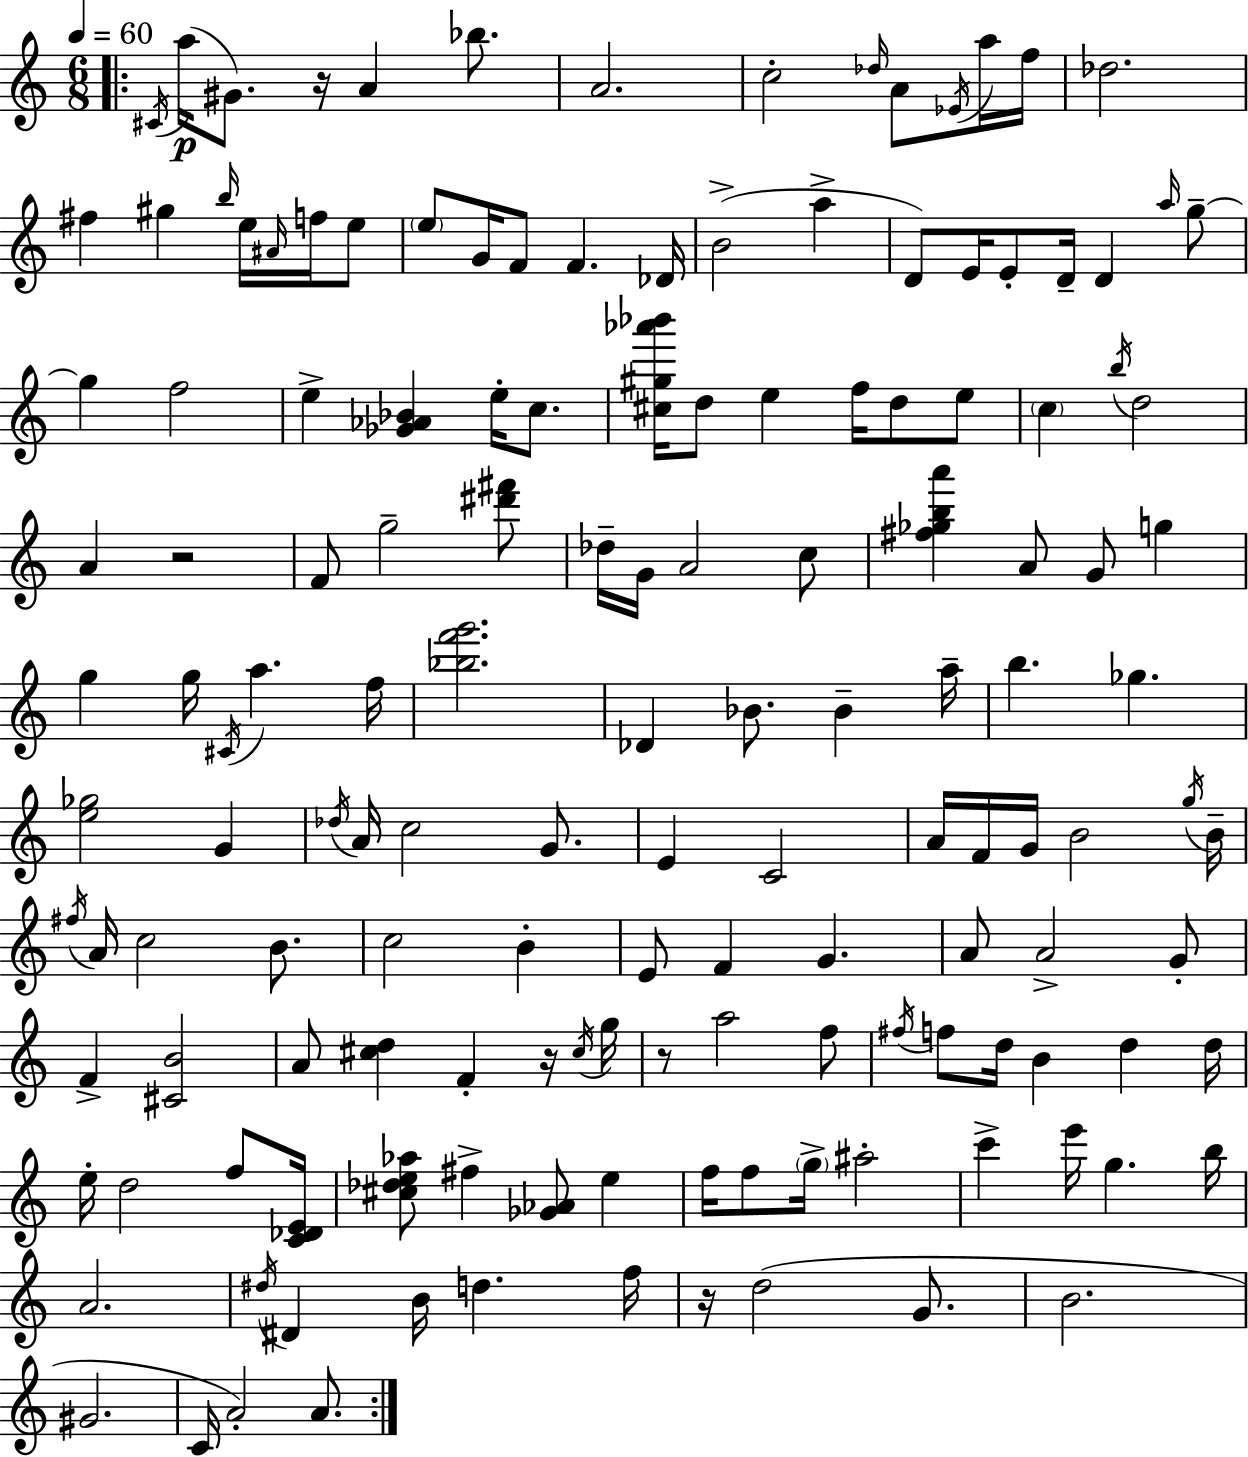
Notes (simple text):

{C#4/s} A5/s G#4/e. R/s A4/q Bb5/e. A4/h. C5/h {Db5/s} A4/e {Eb4/s} A5/s F5/s Db5/h. F#5/q G#5/q {B5/s} E5/s {A#4/s} F5/s E5/e E5/e G4/s F4/e F4/q. Db4/s B4/h A5/q D4/e E4/s E4/e D4/s D4/q {A5/s} G5/e G5/q F5/h E5/q [Gb4,Ab4,Bb4]/q E5/s C5/e. [C#5,G#5,Ab6,Bb6]/s D5/e E5/q F5/s D5/e E5/e C5/q {B5/s} D5/h A4/q R/h F4/e G5/h [D#6,F#6]/e Db5/s G4/s A4/h C5/e [F#5,Gb5,B5,A6]/q A4/e G4/e G5/q G5/q G5/s {C#4/s} A5/q. F5/s [Bb5,F6,G6]/h. Db4/q Bb4/e. Bb4/q A5/s B5/q. Gb5/q. [E5,Gb5]/h G4/q {Db5/s} A4/s C5/h G4/e. E4/q C4/h A4/s F4/s G4/s B4/h {G5/s} B4/s {F#5/s} A4/s C5/h B4/e. C5/h B4/q E4/e F4/q G4/q. A4/e A4/h G4/e F4/q [C#4,B4]/h A4/e [C#5,D5]/q F4/q R/s {C#5/s} G5/s R/e A5/h F5/e {F#5/s} F5/e D5/s B4/q D5/q D5/s E5/s D5/h F5/e [C4,Db4,E4]/s [C#5,Db5,E5,Ab5]/e F#5/q [Gb4,Ab4]/e E5/q F5/s F5/e G5/s A#5/h C6/q E6/s G5/q. B5/s A4/h. {D#5/s} D#4/q B4/s D5/q. F5/s R/s D5/h G4/e. B4/h. G#4/h. C4/s A4/h A4/e.